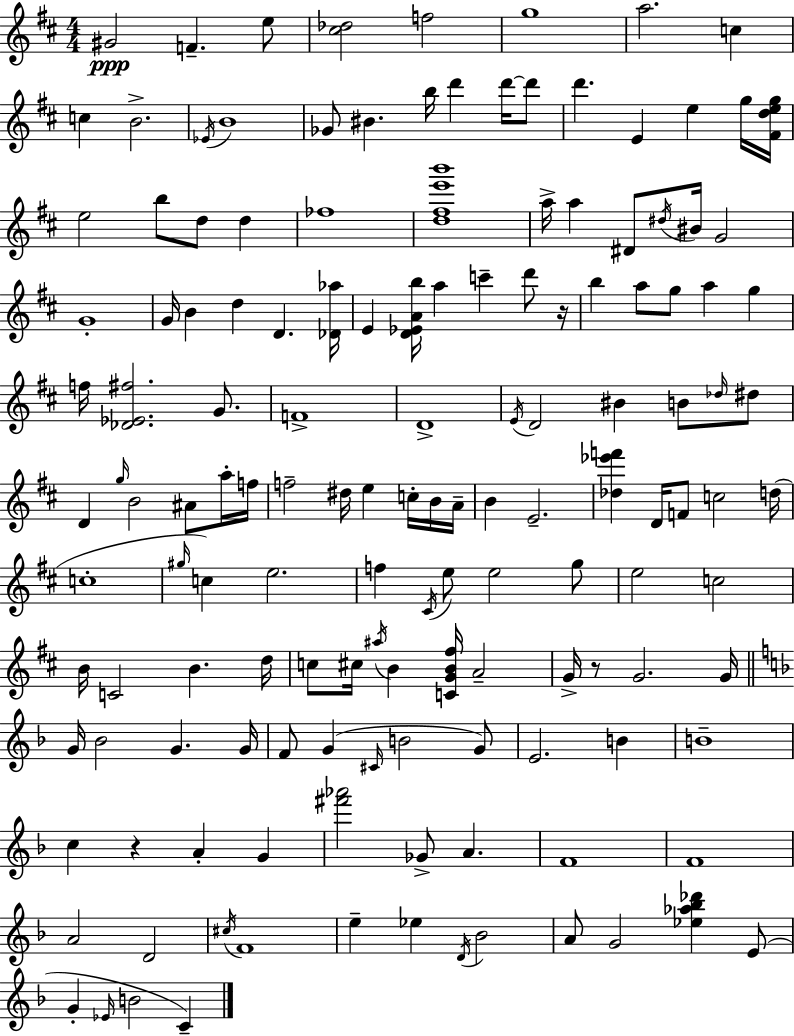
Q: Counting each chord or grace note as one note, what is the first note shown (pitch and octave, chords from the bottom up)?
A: G#4